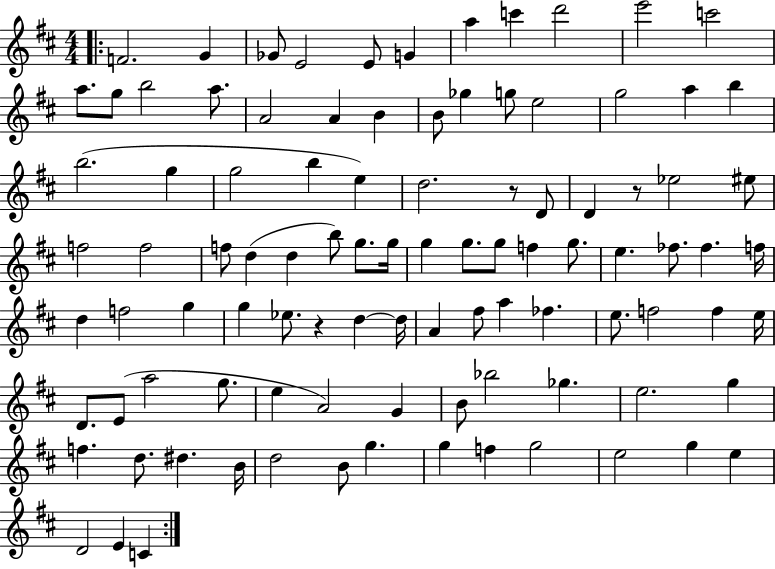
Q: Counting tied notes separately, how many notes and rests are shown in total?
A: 98